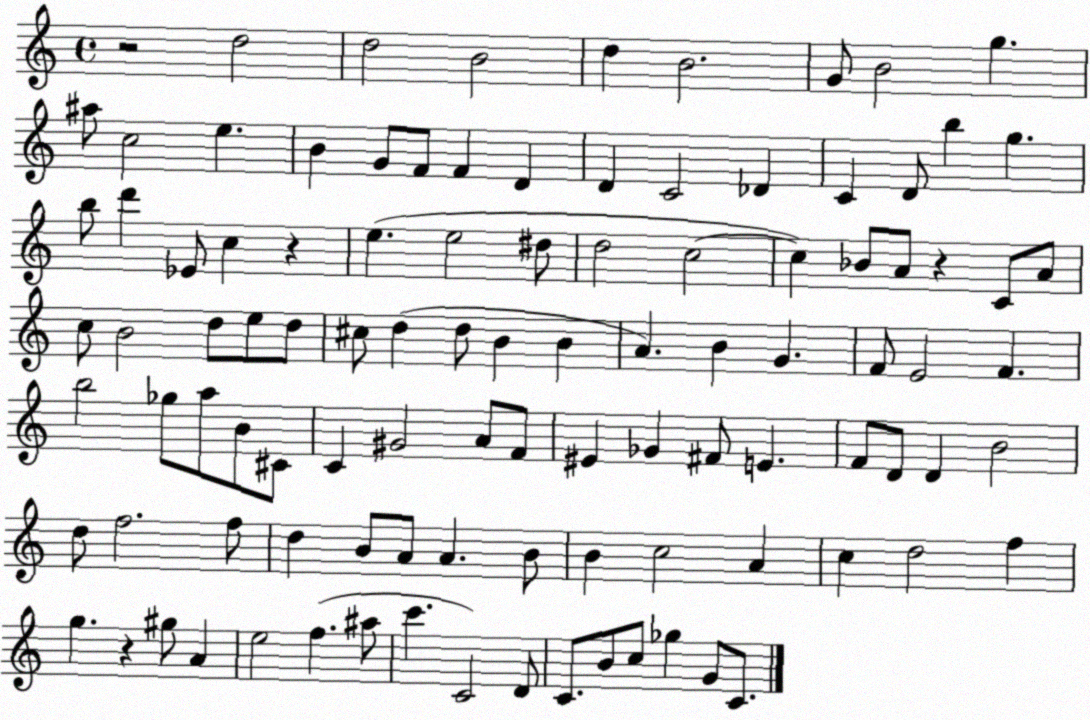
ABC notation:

X:1
T:
M:C
L:1/8
K:C
z4 d4 | d4 B4 | d2 B6 | G B4 g3 |
^a c4 e3 | B2 G F F2 D2 | D2 C4 _D2 | C2 D b2 g3 |
b d'2 _E c2 z2 | (e3 e4 ^d | d4 c4- | c2) _B A z2 C A |
c B4 d e d | ^c (d2 d B2 B2 | A3) B2 G3 | F E4 F3 |
b4 _g a B ^C | C2 ^G4 A F | ^E2 _G2 ^F =E3 | F D D2 B4 |
d f6 f | d2 B A A3 B | B2 c4 A2 | c2 d4 f2 |
g3 z2 ^g A2 | e4 (f3 ^a | c'3 C4) D | C3/2 B c _g2 =G C3/2 |]